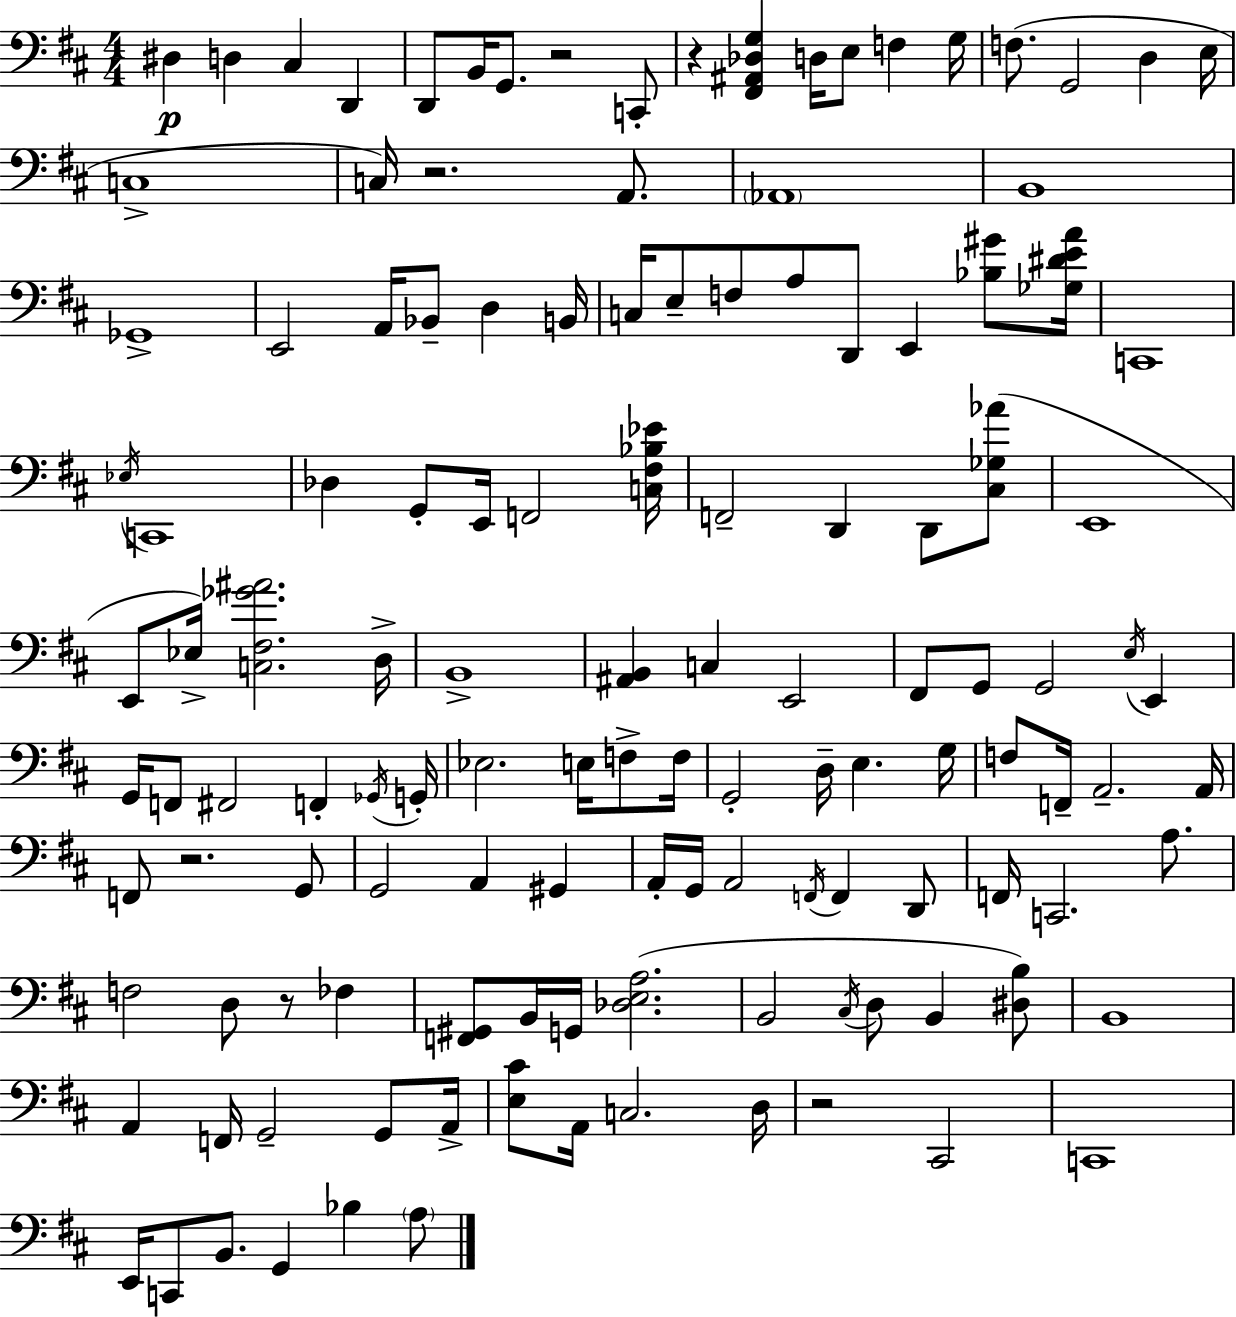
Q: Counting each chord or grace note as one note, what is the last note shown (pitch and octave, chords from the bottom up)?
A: A3